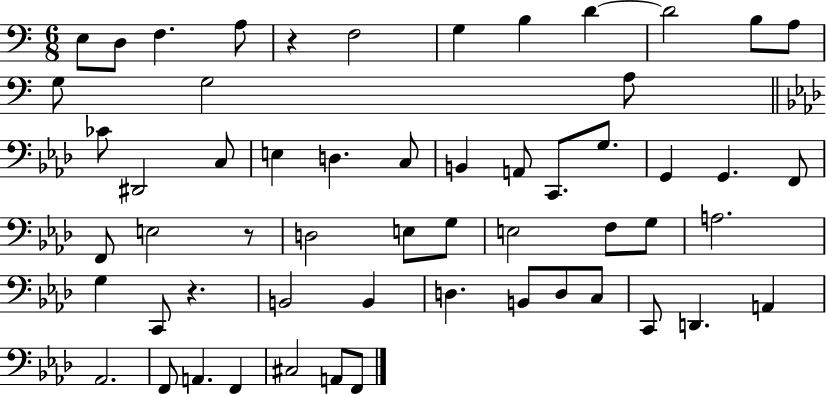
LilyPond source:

{
  \clef bass
  \numericTimeSignature
  \time 6/8
  \key c \major
  e8 d8 f4. a8 | r4 f2 | g4 b4 d'4~ | d'2 b8 a8 | \break g8 g2 a8 | \bar "||" \break \key aes \major ces'8 dis,2 c8 | e4 d4. c8 | b,4 a,8 c,8. g8. | g,4 g,4. f,8 | \break f,8 e2 r8 | d2 e8 g8 | e2 f8 g8 | a2. | \break g4 c,8 r4. | b,2 b,4 | d4. b,8 d8 c8 | c,8 d,4. a,4 | \break aes,2. | f,8 a,4. f,4 | cis2 a,8 f,8 | \bar "|."
}